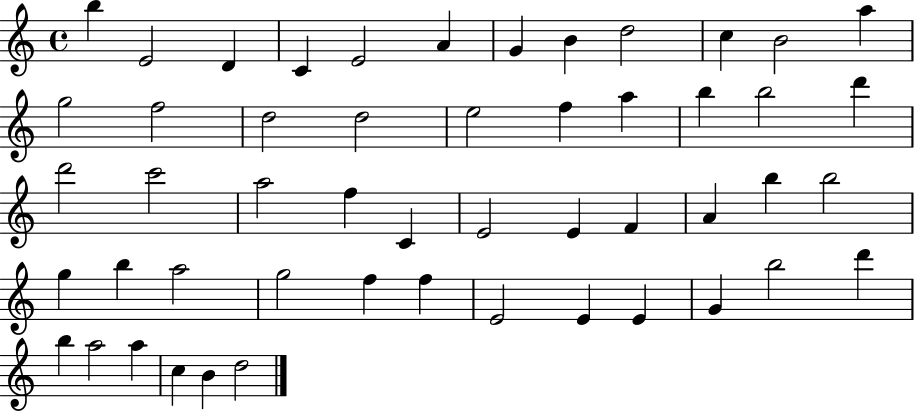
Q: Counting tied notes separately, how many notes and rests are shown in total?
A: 51